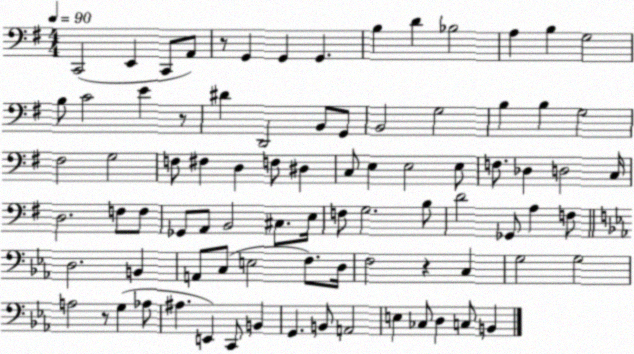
X:1
T:
M:4/4
L:1/8
Q:1/4=90
K:G clef=bass
(C,,4 E,,2 C,, A,,) | z G,,2 G,,2 G,,3 | B,2 D2 _B,4 | A,2 B,2 G,4 |
B, C4 E2 z | ^D2 =D,,4 B,, G,, | B,,4 G,4 | B,2 B,2 G,4 |
F,4 G,4 | =F, ^F,2 D,2 =F, ^D,2 | C, E,2 E,4 E, | =F,3/2 _D,2 =D,4 C,/2 |
D,6 =F, =F, | _G,, A,, B,,4 ^C,3/2 E,/2 | =F, G,6 B, | D4 _G,, A,2 =F, ||
K:Eb clef=bass
D,6 =B,,2 | =A,, (C, =E,4 F,3/2) D,/2 | F,4 z2 C,2 | G,4 G,4 |
=A,4 z (G,2 _A, | ^A,3 =E,,2) C,, =B,,2 | G,,3 =B,, =A,,4 | =E,2 _C, D,2 =C, =B,,2 |]